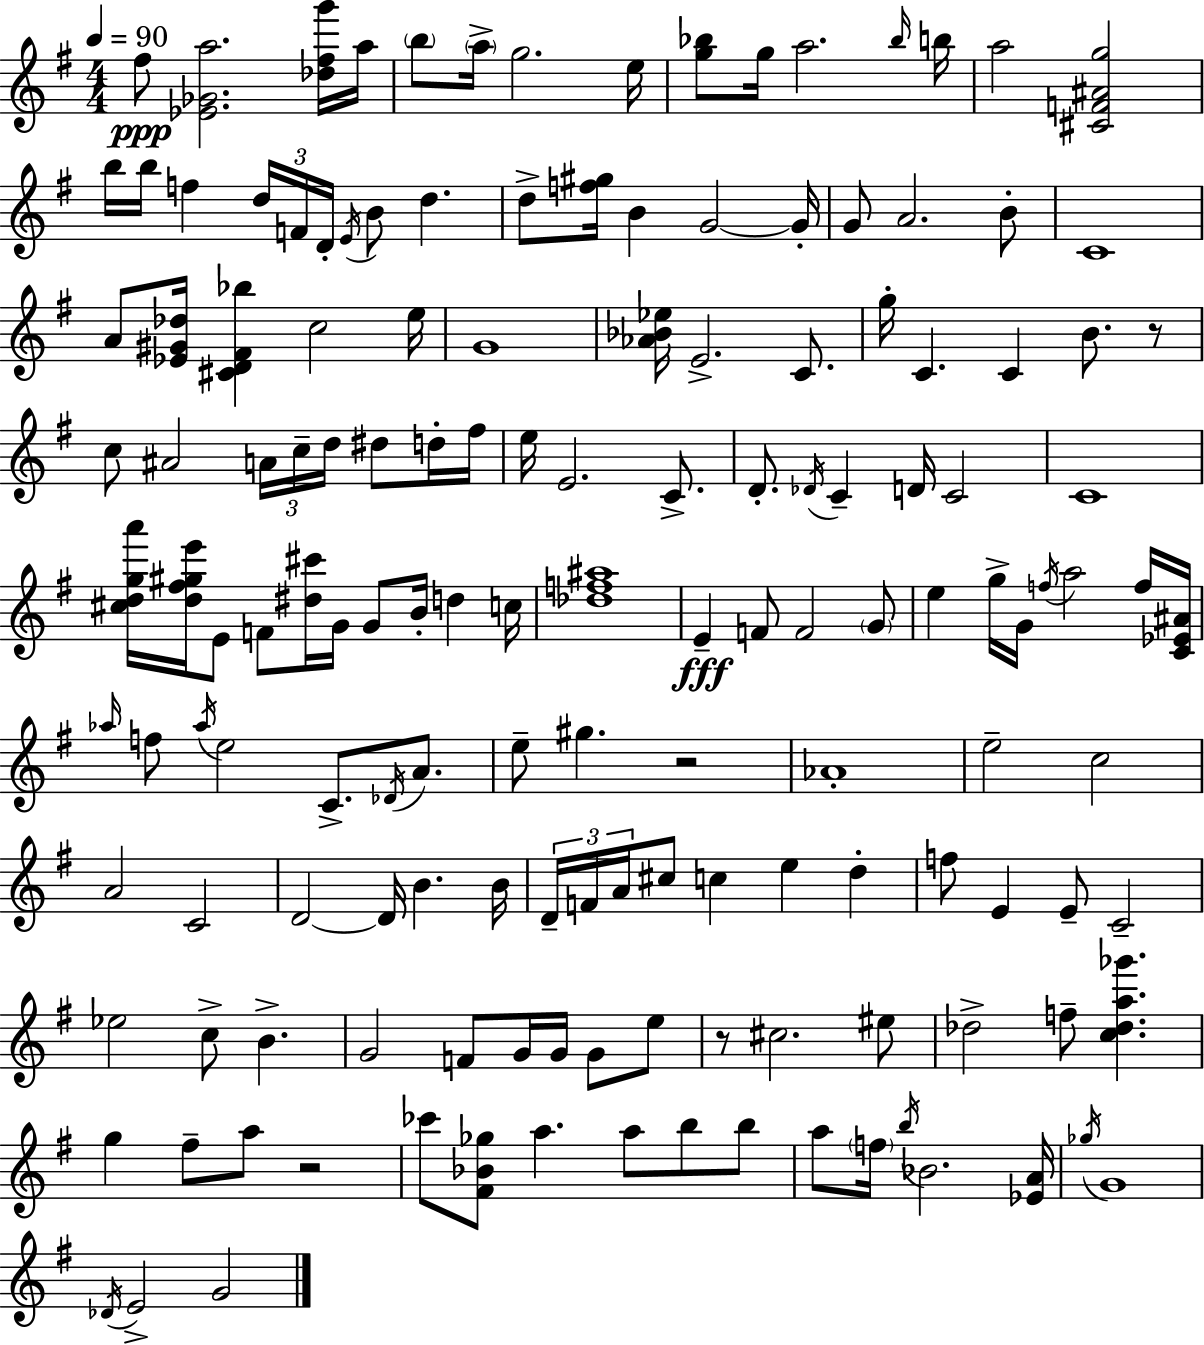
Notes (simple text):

F#5/e [Eb4,Gb4,A5]/h. [Db5,F#5,G6]/s A5/s B5/e A5/s G5/h. E5/s [G5,Bb5]/e G5/s A5/h. {Bb5/s} B5/s A5/h [C#4,F4,A#4,G5]/h B5/s B5/s F5/q 3(D5/s F4/s D4/s) {E4/s} B4/e D5/q. D5/e [F5,G#5]/s B4/q G4/h G4/s G4/e A4/h. B4/e C4/w A4/e [Eb4,G#4,Db5]/s [C#4,D4,F#4,Bb5]/q C5/h E5/s G4/w [Ab4,Bb4,Eb5]/s E4/h. C4/e. G5/s C4/q. C4/q B4/e. R/e C5/e A#4/h 3(A4/s C5/s D5/s) D#5/e D5/s F#5/s E5/s E4/h. C4/e. D4/e. {Db4/s} C4/q D4/s C4/h C4/w [C#5,D5,G5,A6]/s [D5,F#5,G#5,E6]/s E4/e F4/e [D#5,C#6]/s G4/s G4/e B4/s D5/q C5/s [Db5,F5,A#5]/w E4/q F4/e F4/h G4/e E5/q G5/s G4/s {F5/s} A5/h F5/s [C4,Eb4,A#4]/s {Ab5/s} F5/e {Ab5/s} E5/h C4/e. {Db4/s} A4/e. E5/e G#5/q. R/h Ab4/w E5/h C5/h A4/h C4/h D4/h D4/s B4/q. B4/s 3(D4/s F4/s A4/s) C#5/e C5/q E5/q D5/q F5/e E4/q E4/e C4/h Eb5/h C5/e B4/q. G4/h F4/e G4/s G4/s G4/e E5/e R/e C#5/h. E#5/e Db5/h F5/e [C5,Db5,A5,Gb6]/q. G5/q F#5/e A5/e R/h Cb6/e [F#4,Bb4,Gb5]/e A5/q. A5/e B5/e B5/e A5/e F5/s {B5/s} Bb4/h. [Eb4,A4]/s {Gb5/s} G4/w {Db4/s} E4/h G4/h